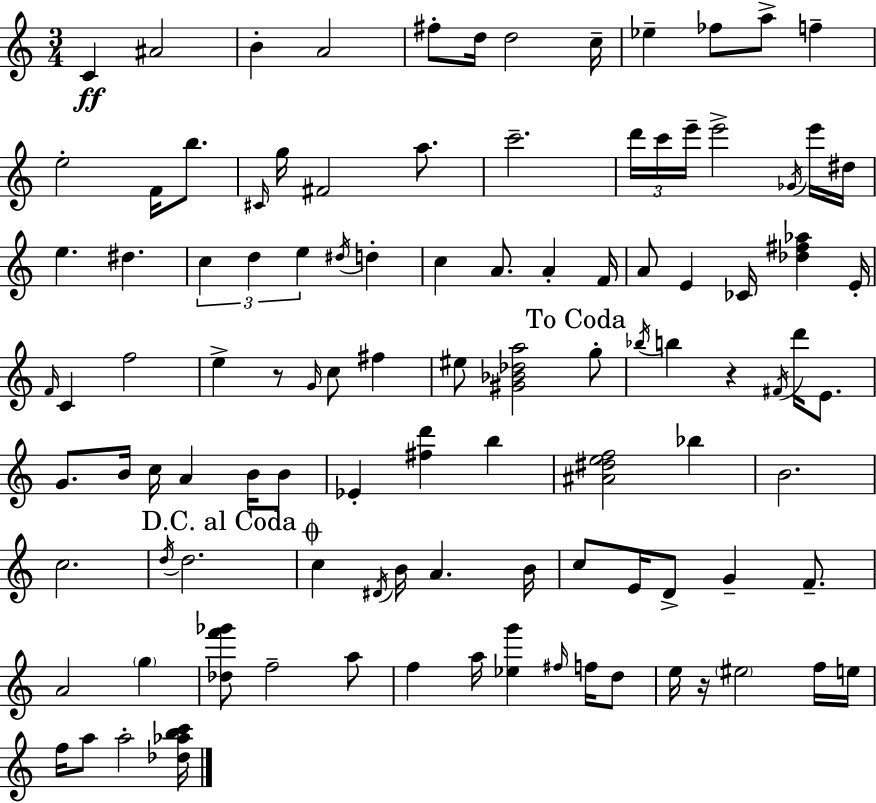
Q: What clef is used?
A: treble